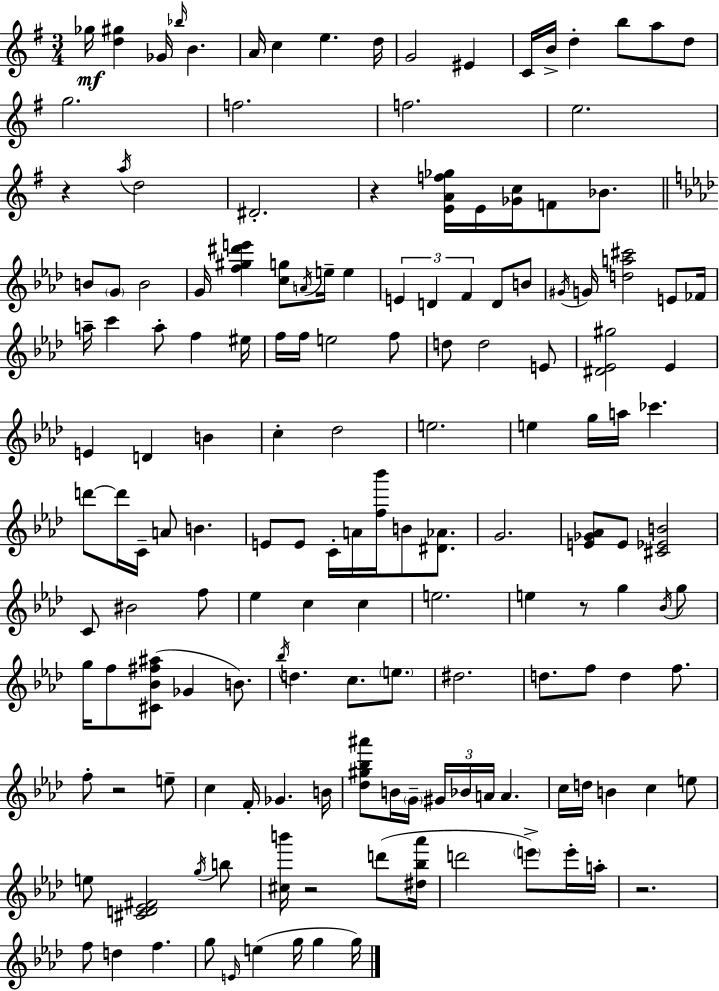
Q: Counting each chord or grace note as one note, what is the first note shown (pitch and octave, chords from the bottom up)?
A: Gb5